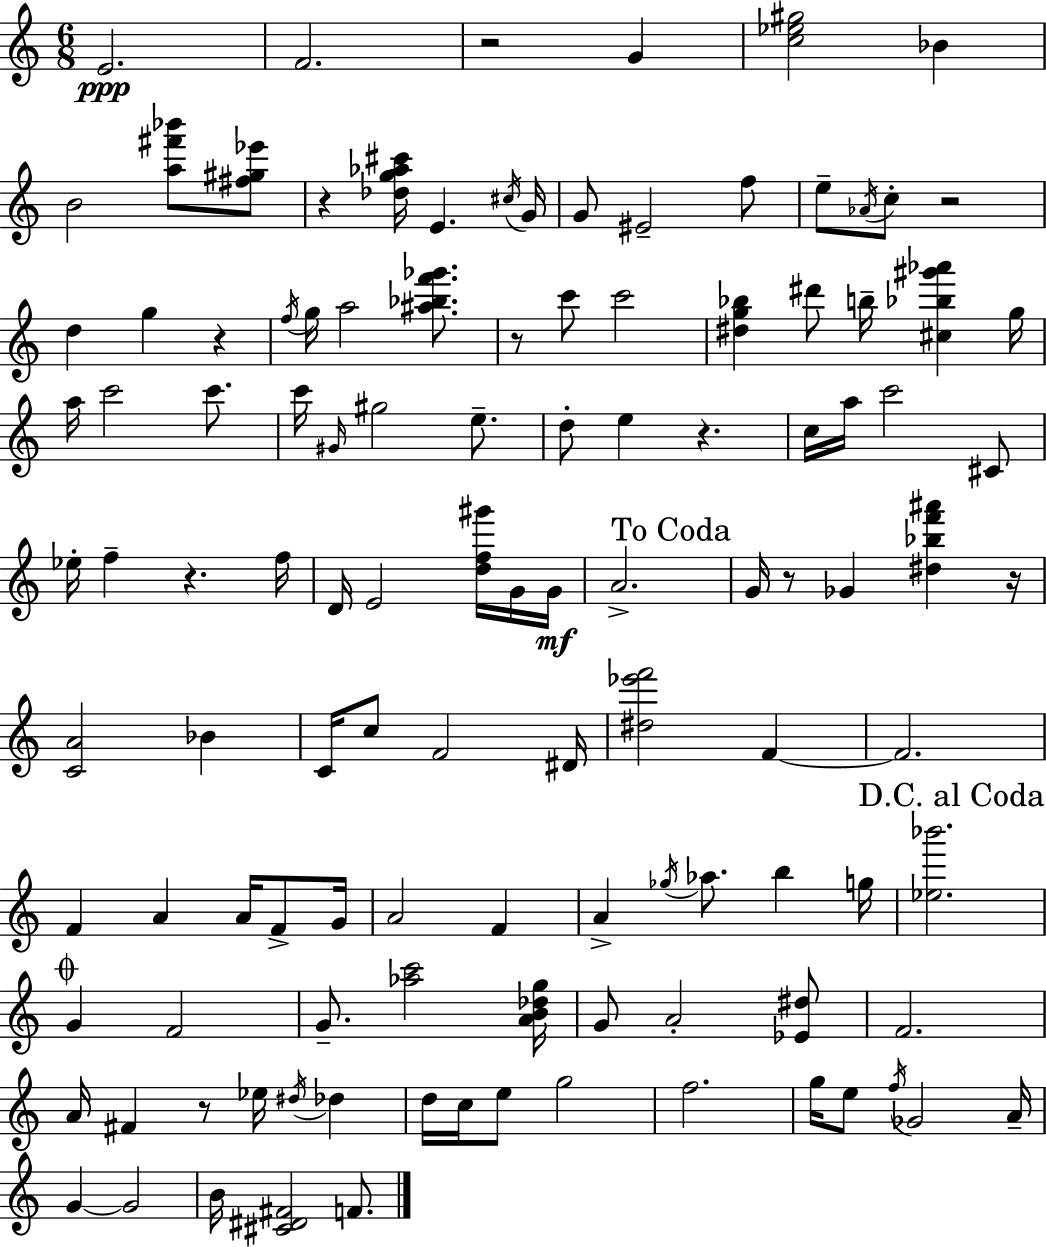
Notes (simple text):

E4/h. F4/h. R/h G4/q [C5,Eb5,G#5]/h Bb4/q B4/h [A5,F#6,Bb6]/e [F#5,G#5,Eb6]/e R/q [Db5,G5,Ab5,C#6]/s E4/q. {C#5/s} G4/s G4/e E#4/h F5/e E5/e {Ab4/s} C5/e R/h D5/q G5/q R/q {F5/s} G5/s A5/h [A#5,Bb5,F6,Gb6]/e. R/e C6/e C6/h [D#5,G5,Bb5]/q D#6/e B5/s [C#5,Bb5,G#6,Ab6]/q G5/s A5/s C6/h C6/e. C6/s {G#4/s} G#5/h E5/e. D5/e E5/q R/q. C5/s A5/s C6/h C#4/e Eb5/s F5/q R/q. F5/s D4/s E4/h [D5,F5,G#6]/s G4/s G4/s A4/h. G4/s R/e Gb4/q [D#5,Bb5,F6,A#6]/q R/s [C4,A4]/h Bb4/q C4/s C5/e F4/h D#4/s [D#5,Eb6,F6]/h F4/q F4/h. F4/q A4/q A4/s F4/e G4/s A4/h F4/q A4/q {Gb5/s} Ab5/e. B5/q G5/s [Eb5,Bb6]/h. G4/q F4/h G4/e. [Ab5,C6]/h [A4,B4,Db5,G5]/s G4/e A4/h [Eb4,D#5]/e F4/h. A4/s F#4/q R/e Eb5/s {D#5/s} Db5/q D5/s C5/s E5/e G5/h F5/h. G5/s E5/e {F5/s} Gb4/h A4/s G4/q G4/h B4/s [C#4,D#4,F#4]/h F4/e.